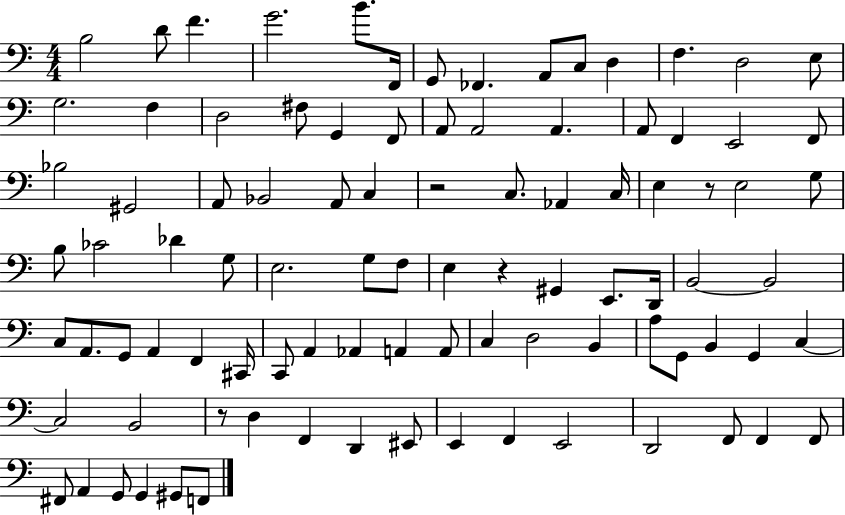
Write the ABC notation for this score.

X:1
T:
M:4/4
L:1/8
K:C clef=bass
B,4 D F3 | G6 B3/2 F,,/2 | G,, _F,,3 A,, C, D,2 | F,3 D,4 E, |
G,6 F,2 | D,4 ^F, G,,2 =F,, | A,, A,,4 A,,3 | A,, F,,2 E,,4 F,, |
_B,4 ^G,,4 | A,, _B,,4 A,, C,2 | z4 C,3/2 _A,,2 C,/2 | E,2 z E,4 G, |
B, _C4 _D2 G, | E,6 G, F, | E,2 z2 ^G,,2 E,,3/2 D,,/2 | B,,4- B,,4 |
C, A,,3/2 G,, A,,2 F,,2 ^C,,/2 | C,, A,,2 _A,,2 =A,,2 =A,, | C,2 D,4 B,,2 | A, G,, B,,2 G,,2 C,2- |
C,4 B,,4 | z D,2 F,,2 D,,2 ^E,, | E,,2 F,,2 E,,4 | D,,4 F,, F,,2 F,, |
^F,, A,,2 G,, G,,2 ^G,, =F,, |]